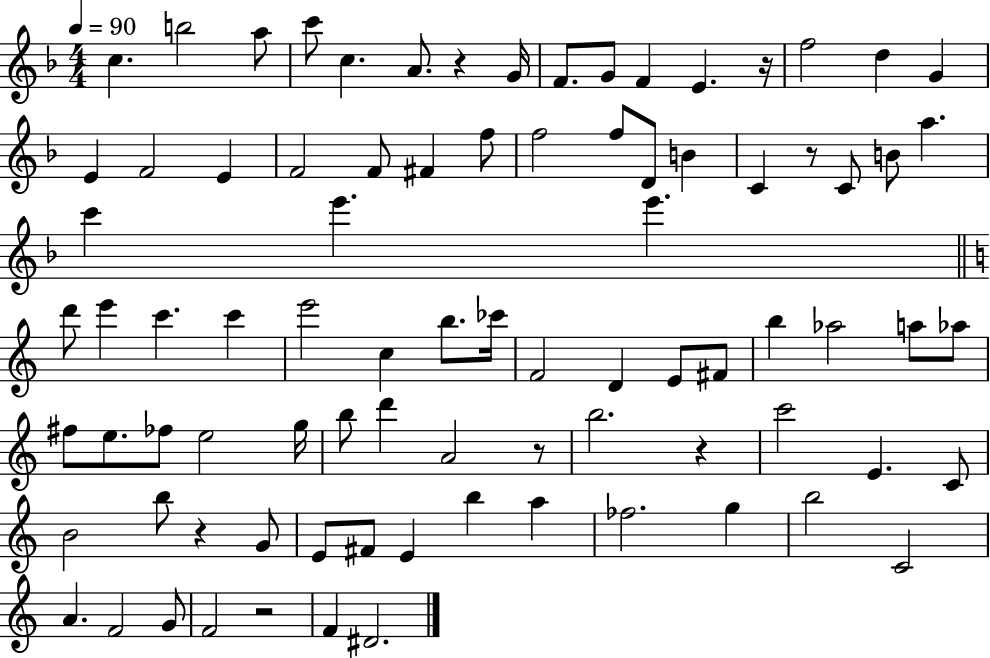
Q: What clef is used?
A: treble